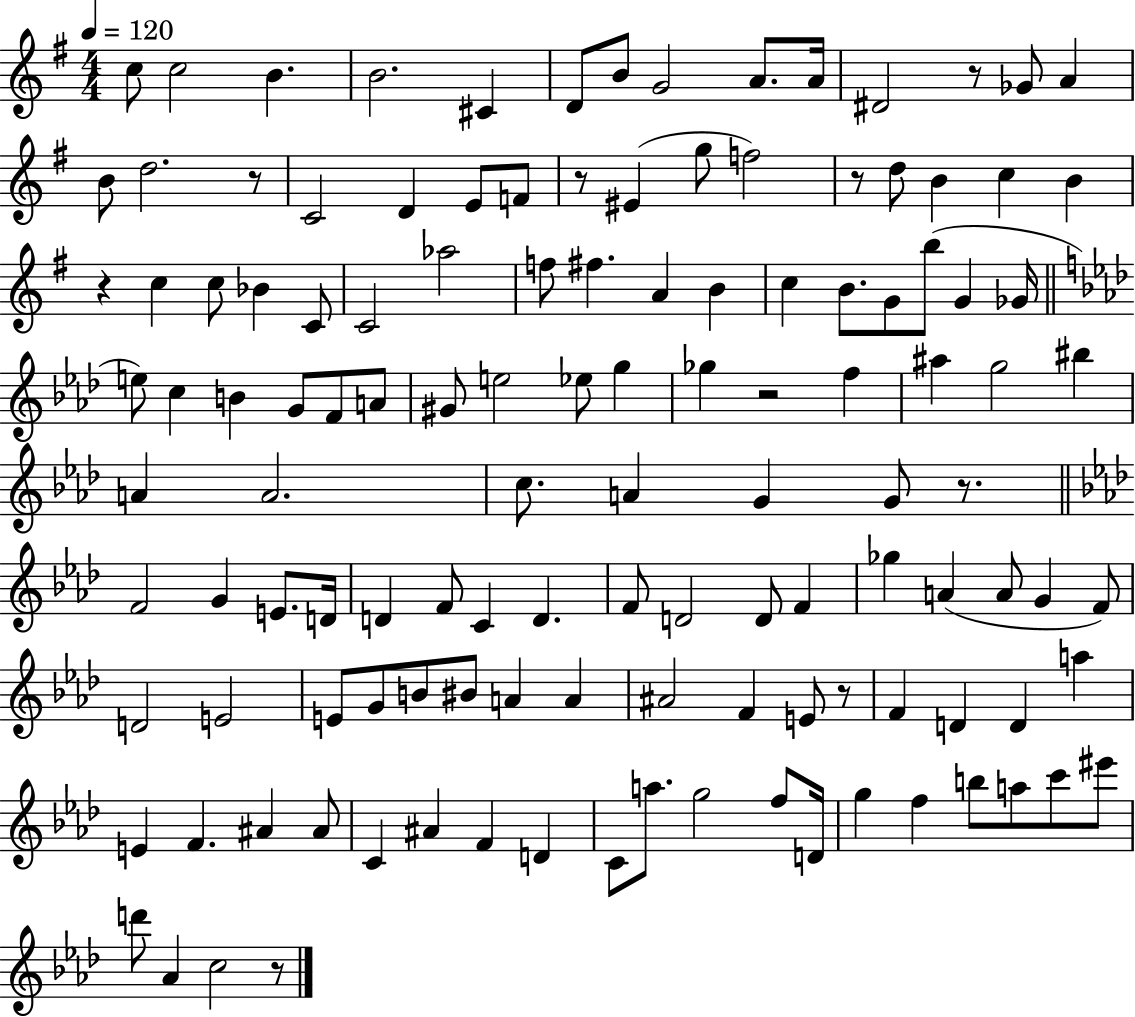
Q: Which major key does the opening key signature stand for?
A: G major